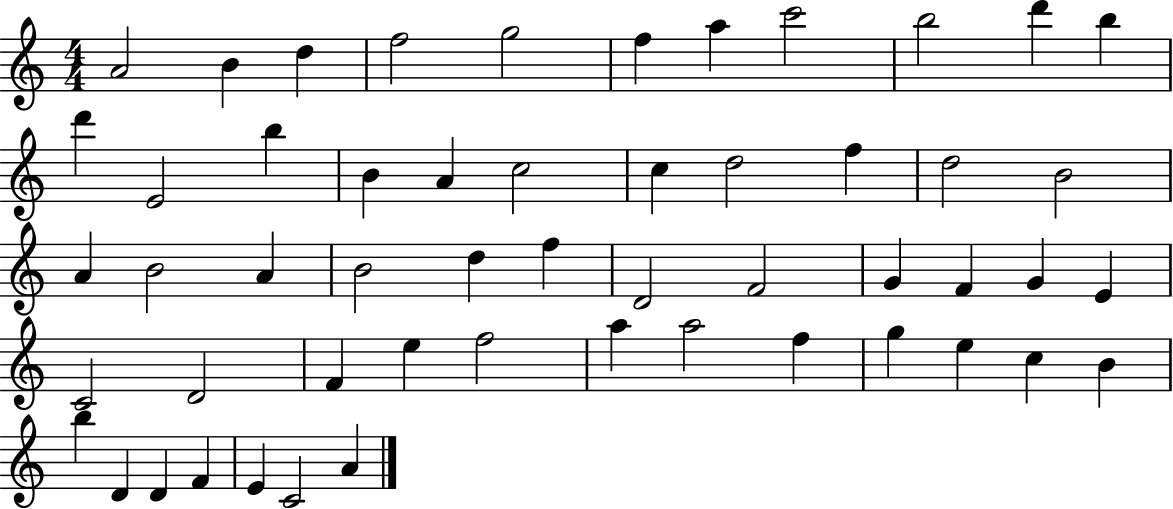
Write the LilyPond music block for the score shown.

{
  \clef treble
  \numericTimeSignature
  \time 4/4
  \key c \major
  a'2 b'4 d''4 | f''2 g''2 | f''4 a''4 c'''2 | b''2 d'''4 b''4 | \break d'''4 e'2 b''4 | b'4 a'4 c''2 | c''4 d''2 f''4 | d''2 b'2 | \break a'4 b'2 a'4 | b'2 d''4 f''4 | d'2 f'2 | g'4 f'4 g'4 e'4 | \break c'2 d'2 | f'4 e''4 f''2 | a''4 a''2 f''4 | g''4 e''4 c''4 b'4 | \break b''4 d'4 d'4 f'4 | e'4 c'2 a'4 | \bar "|."
}